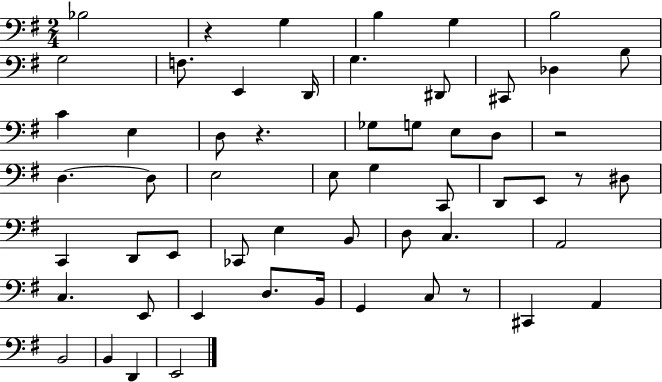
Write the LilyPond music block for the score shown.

{
  \clef bass
  \numericTimeSignature
  \time 2/4
  \key g \major
  bes2 | r4 g4 | b4 g4 | b2 | \break g2 | f8. e,4 d,16 | g4. dis,8 | cis,8 des4 b8 | \break c'4 e4 | d8 r4. | ges8 g8 e8 d8 | r2 | \break d4.~ d8 | e2 | e8 g4 c,8 | d,8 e,8 r8 dis8 | \break c,4 d,8 e,8 | ces,8 e4 b,8 | d8 c4. | a,2 | \break c4. e,8 | e,4 d8. b,16 | g,4 c8 r8 | cis,4 a,4 | \break b,2 | b,4 d,4 | e,2 | \bar "|."
}